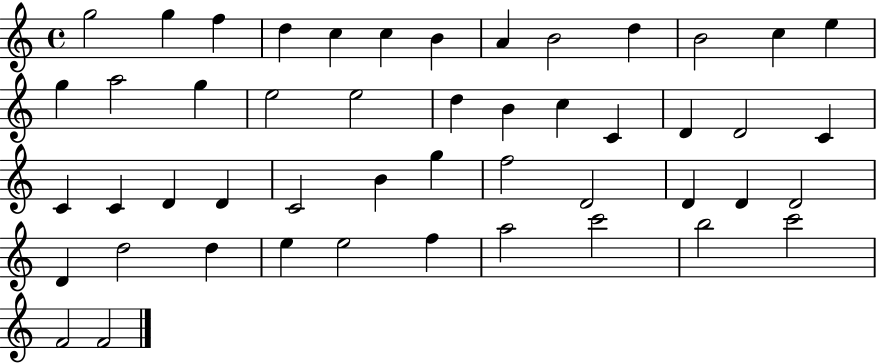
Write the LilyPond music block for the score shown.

{
  \clef treble
  \time 4/4
  \defaultTimeSignature
  \key c \major
  g''2 g''4 f''4 | d''4 c''4 c''4 b'4 | a'4 b'2 d''4 | b'2 c''4 e''4 | \break g''4 a''2 g''4 | e''2 e''2 | d''4 b'4 c''4 c'4 | d'4 d'2 c'4 | \break c'4 c'4 d'4 d'4 | c'2 b'4 g''4 | f''2 d'2 | d'4 d'4 d'2 | \break d'4 d''2 d''4 | e''4 e''2 f''4 | a''2 c'''2 | b''2 c'''2 | \break f'2 f'2 | \bar "|."
}